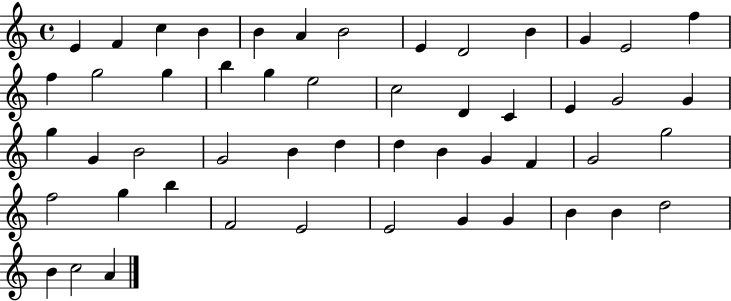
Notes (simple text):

E4/q F4/q C5/q B4/q B4/q A4/q B4/h E4/q D4/h B4/q G4/q E4/h F5/q F5/q G5/h G5/q B5/q G5/q E5/h C5/h D4/q C4/q E4/q G4/h G4/q G5/q G4/q B4/h G4/h B4/q D5/q D5/q B4/q G4/q F4/q G4/h G5/h F5/h G5/q B5/q F4/h E4/h E4/h G4/q G4/q B4/q B4/q D5/h B4/q C5/h A4/q